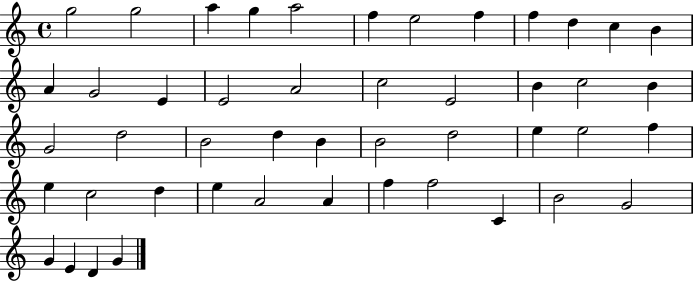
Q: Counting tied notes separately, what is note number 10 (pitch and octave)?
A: D5